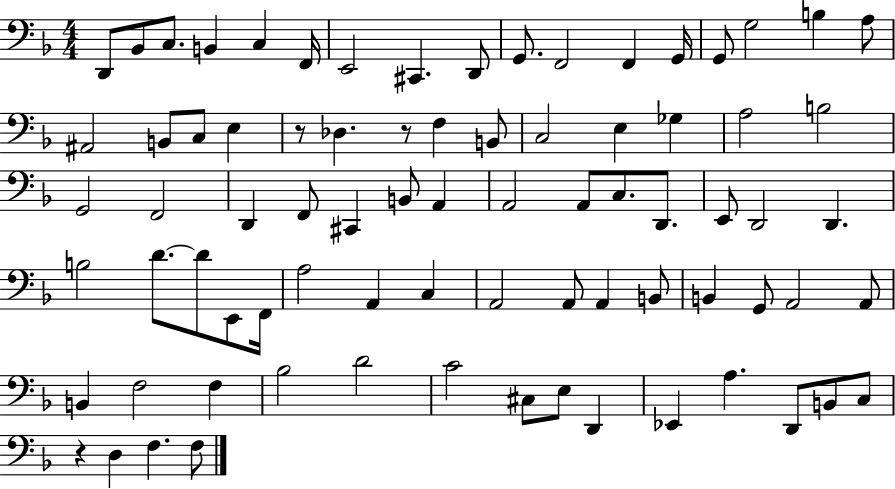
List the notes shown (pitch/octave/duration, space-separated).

D2/e Bb2/e C3/e. B2/q C3/q F2/s E2/h C#2/q. D2/e G2/e. F2/h F2/q G2/s G2/e G3/h B3/q A3/e A#2/h B2/e C3/e E3/q R/e Db3/q. R/e F3/q B2/e C3/h E3/q Gb3/q A3/h B3/h G2/h F2/h D2/q F2/e C#2/q B2/e A2/q A2/h A2/e C3/e. D2/e. E2/e D2/h D2/q. B3/h D4/e. D4/e E2/e F2/s A3/h A2/q C3/q A2/h A2/e A2/q B2/e B2/q G2/e A2/h A2/e B2/q F3/h F3/q Bb3/h D4/h C4/h C#3/e E3/e D2/q Eb2/q A3/q. D2/e B2/e C3/e R/q D3/q F3/q. F3/e